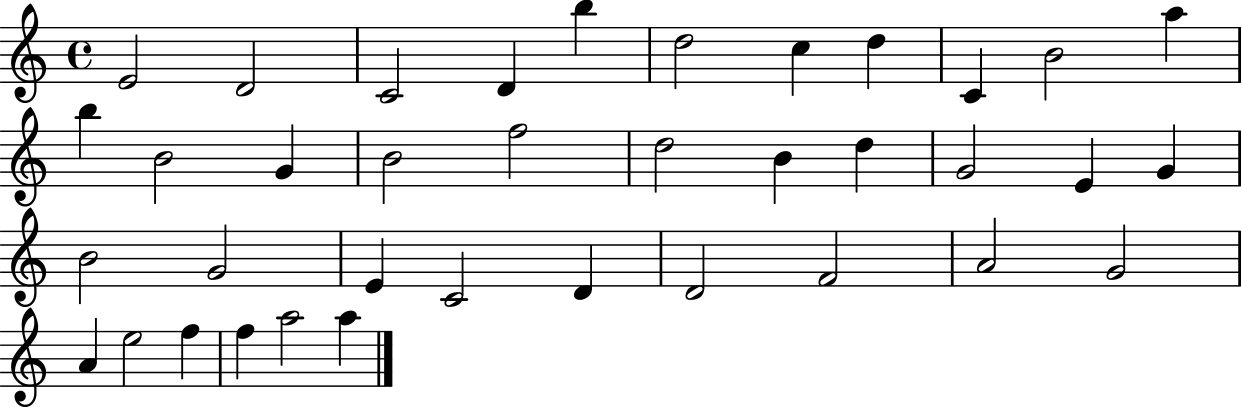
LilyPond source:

{
  \clef treble
  \time 4/4
  \defaultTimeSignature
  \key c \major
  e'2 d'2 | c'2 d'4 b''4 | d''2 c''4 d''4 | c'4 b'2 a''4 | \break b''4 b'2 g'4 | b'2 f''2 | d''2 b'4 d''4 | g'2 e'4 g'4 | \break b'2 g'2 | e'4 c'2 d'4 | d'2 f'2 | a'2 g'2 | \break a'4 e''2 f''4 | f''4 a''2 a''4 | \bar "|."
}